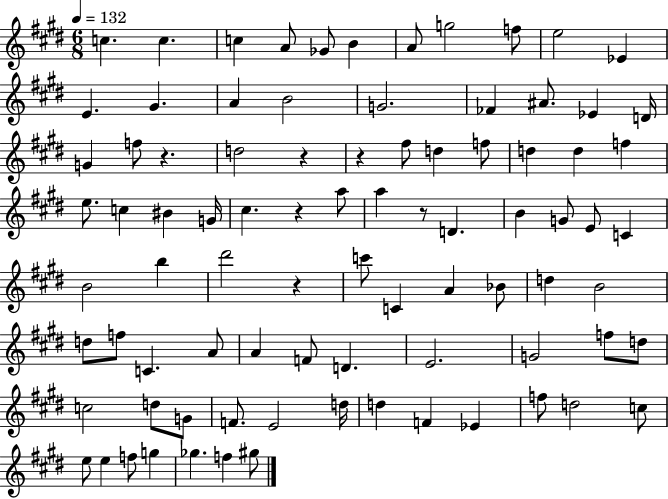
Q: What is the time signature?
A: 6/8